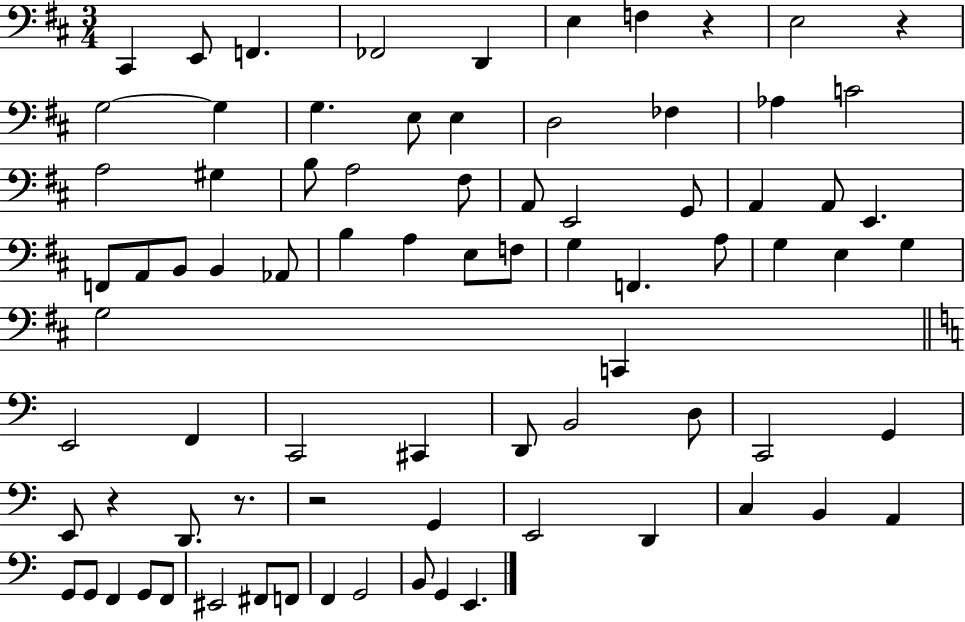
{
  \clef bass
  \numericTimeSignature
  \time 3/4
  \key d \major
  cis,4 e,8 f,4. | fes,2 d,4 | e4 f4 r4 | e2 r4 | \break g2~ g4 | g4. e8 e4 | d2 fes4 | aes4 c'2 | \break a2 gis4 | b8 a2 fis8 | a,8 e,2 g,8 | a,4 a,8 e,4. | \break f,8 a,8 b,8 b,4 aes,8 | b4 a4 e8 f8 | g4 f,4. a8 | g4 e4 g4 | \break g2 c,4 | \bar "||" \break \key a \minor e,2 f,4 | c,2 cis,4 | d,8 b,2 d8 | c,2 g,4 | \break e,8 r4 d,8. r8. | r2 g,4 | e,2 d,4 | c4 b,4 a,4 | \break g,8 g,8 f,4 g,8 f,8 | eis,2 fis,8 f,8 | f,4 g,2 | b,8 g,4 e,4. | \break \bar "|."
}